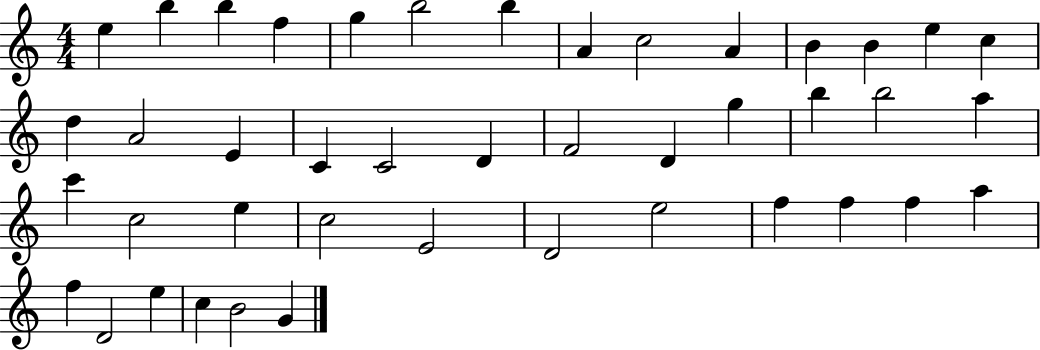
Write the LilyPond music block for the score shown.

{
  \clef treble
  \numericTimeSignature
  \time 4/4
  \key c \major
  e''4 b''4 b''4 f''4 | g''4 b''2 b''4 | a'4 c''2 a'4 | b'4 b'4 e''4 c''4 | \break d''4 a'2 e'4 | c'4 c'2 d'4 | f'2 d'4 g''4 | b''4 b''2 a''4 | \break c'''4 c''2 e''4 | c''2 e'2 | d'2 e''2 | f''4 f''4 f''4 a''4 | \break f''4 d'2 e''4 | c''4 b'2 g'4 | \bar "|."
}